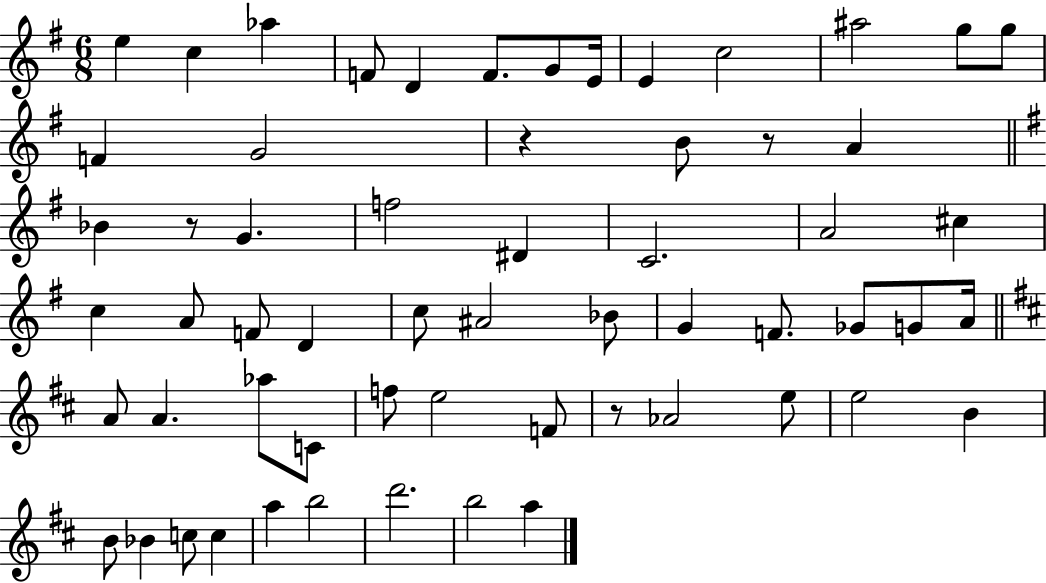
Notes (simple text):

E5/q C5/q Ab5/q F4/e D4/q F4/e. G4/e E4/s E4/q C5/h A#5/h G5/e G5/e F4/q G4/h R/q B4/e R/e A4/q Bb4/q R/e G4/q. F5/h D#4/q C4/h. A4/h C#5/q C5/q A4/e F4/e D4/q C5/e A#4/h Bb4/e G4/q F4/e. Gb4/e G4/e A4/s A4/e A4/q. Ab5/e C4/e F5/e E5/h F4/e R/e Ab4/h E5/e E5/h B4/q B4/e Bb4/q C5/e C5/q A5/q B5/h D6/h. B5/h A5/q